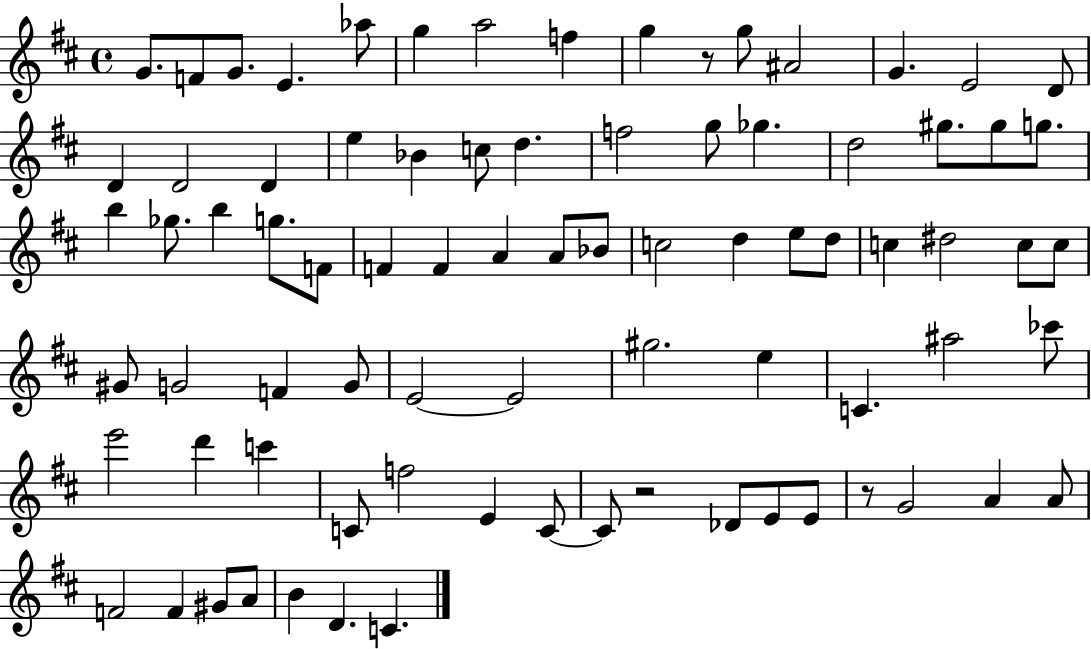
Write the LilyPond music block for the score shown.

{
  \clef treble
  \time 4/4
  \defaultTimeSignature
  \key d \major
  g'8. f'8 g'8. e'4. aes''8 | g''4 a''2 f''4 | g''4 r8 g''8 ais'2 | g'4. e'2 d'8 | \break d'4 d'2 d'4 | e''4 bes'4 c''8 d''4. | f''2 g''8 ges''4. | d''2 gis''8. gis''8 g''8. | \break b''4 ges''8. b''4 g''8. f'8 | f'4 f'4 a'4 a'8 bes'8 | c''2 d''4 e''8 d''8 | c''4 dis''2 c''8 c''8 | \break gis'8 g'2 f'4 g'8 | e'2~ e'2 | gis''2. e''4 | c'4. ais''2 ces'''8 | \break e'''2 d'''4 c'''4 | c'8 f''2 e'4 c'8~ | c'8 r2 des'8 e'8 e'8 | r8 g'2 a'4 a'8 | \break f'2 f'4 gis'8 a'8 | b'4 d'4. c'4. | \bar "|."
}